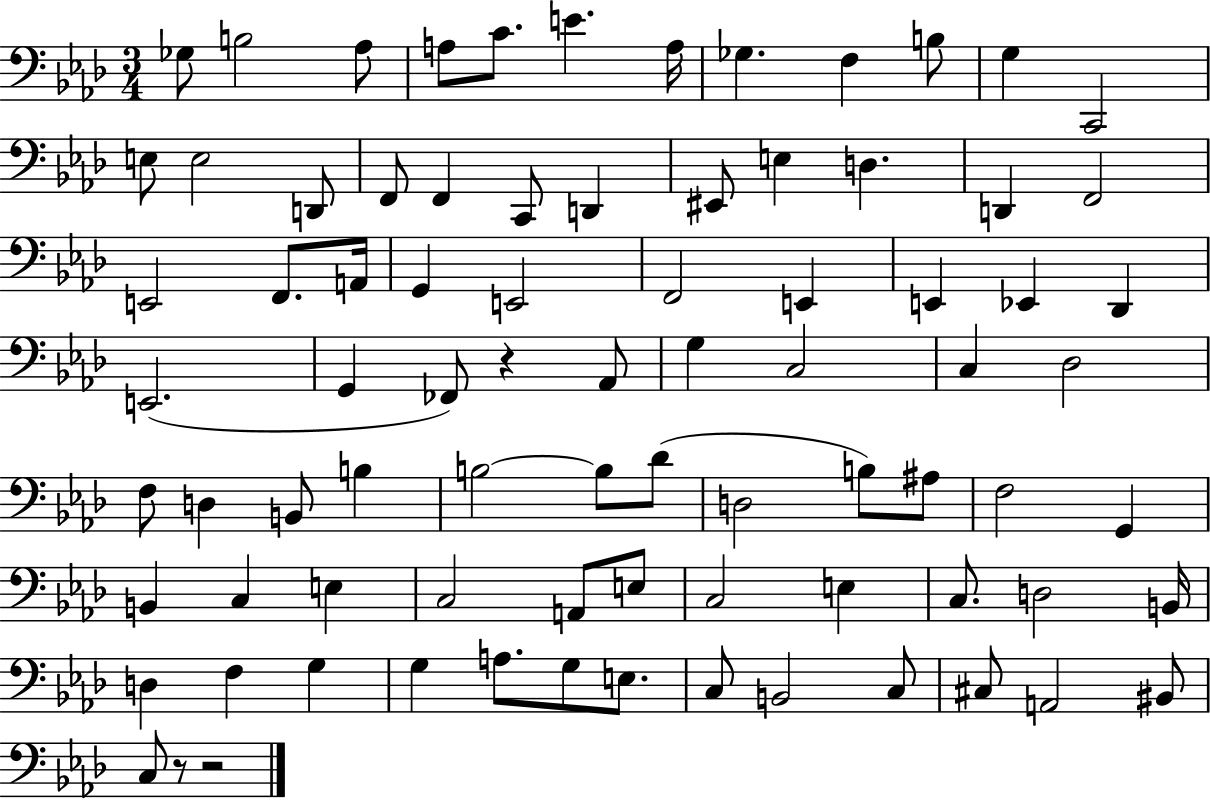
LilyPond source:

{
  \clef bass
  \numericTimeSignature
  \time 3/4
  \key aes \major
  ges8 b2 aes8 | a8 c'8. e'4. a16 | ges4. f4 b8 | g4 c,2 | \break e8 e2 d,8 | f,8 f,4 c,8 d,4 | eis,8 e4 d4. | d,4 f,2 | \break e,2 f,8. a,16 | g,4 e,2 | f,2 e,4 | e,4 ees,4 des,4 | \break e,2.( | g,4 fes,8) r4 aes,8 | g4 c2 | c4 des2 | \break f8 d4 b,8 b4 | b2~ b8 des'8( | d2 b8) ais8 | f2 g,4 | \break b,4 c4 e4 | c2 a,8 e8 | c2 e4 | c8. d2 b,16 | \break d4 f4 g4 | g4 a8. g8 e8. | c8 b,2 c8 | cis8 a,2 bis,8 | \break c8 r8 r2 | \bar "|."
}